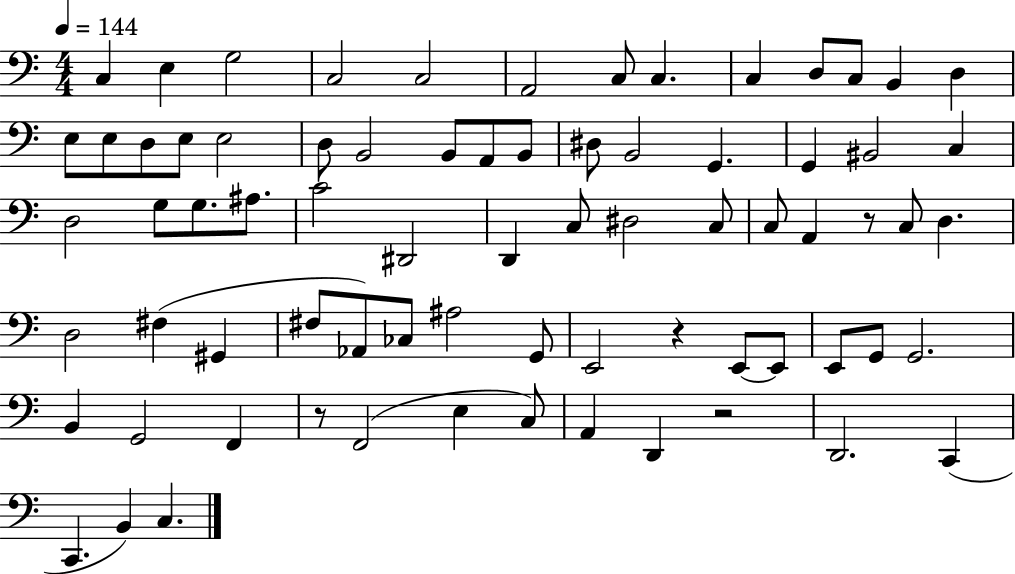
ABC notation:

X:1
T:
M:4/4
L:1/8
Q:1/4=144
K:C clef=bass
C,2 E,2 G,4 | C,4 C,4 | A,,4 C, C,3 | C,2 D, C, B,,2 D,2 |
E, E, D, E, E,4 | D, B,,4 B,, A,, B,, | ^D, B,,4 G,,3 | G,,2 ^B,,4 C,2 |
D,4 G, G,3/2 ^A,3/2 | C4 ^D,,4 | D,,2 C, ^D,4 C, | C, A,,2 z C, D,3 |
D,4 (^F,2 ^G,,2 | ^F, _A,,) _C, ^A,4 G,, | E,,4 z2 E,,- E,, | E,, G,, G,,6 |
B,,2 G,,4 F,,2 | z (F,,4 E,2 C,) | A,,2 D,,2 z4 | D,,6 (C,,2 |
C,,3 B,,2) C,3 |]